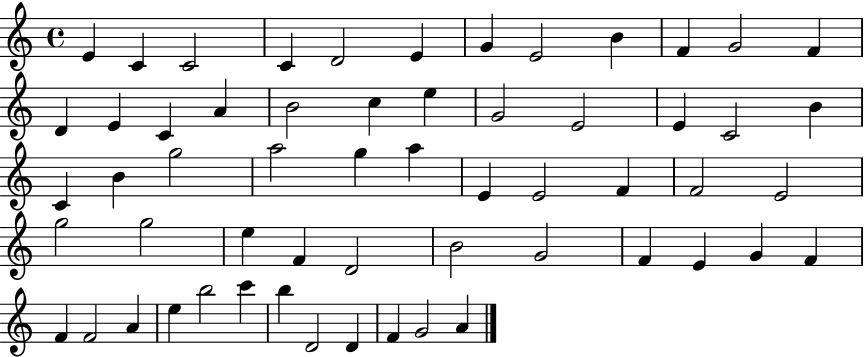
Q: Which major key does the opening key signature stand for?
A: C major